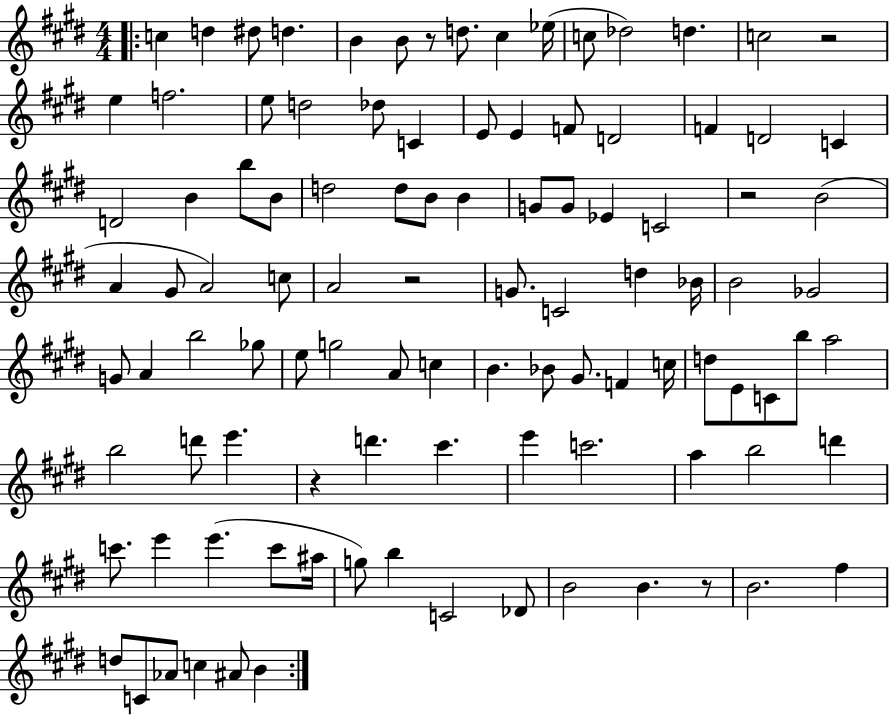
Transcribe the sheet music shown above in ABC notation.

X:1
T:
M:4/4
L:1/8
K:E
|: =c2 =d2 ^d =d3 | B2 B z =d3/2 c2 (_e/2 | =c _d4) =d3 | =c4 z4 |
e2 =f6 | e =d4 _d =C2 | E E2 =F =D4 | =F2 =D4 =C2 |
=D4 B2 b B | =d4 =d B B2 | =G =G _E2 =C4 | z4 (B4 |
A2 G A4) =c | A4 z4 | =G3/2 =C4 =d2 _B/2 | B4 _G4 |
=G A2 b4 _g | e =g4 A =c2 | B3 _B G3/2 =F2 =c/2 | =d E =C b a4 |
b4 =d' e'3 | z2 =d'3 c'3 | e'2 =c'6 | a2 b4 =d'2 |
=c'3/2 e'2 (e'3 =c' ^a/2 | =g) b2 =C4 _D | B4 B3 z | B6 f2 |
=d =C _A =c2 ^A B2 :|